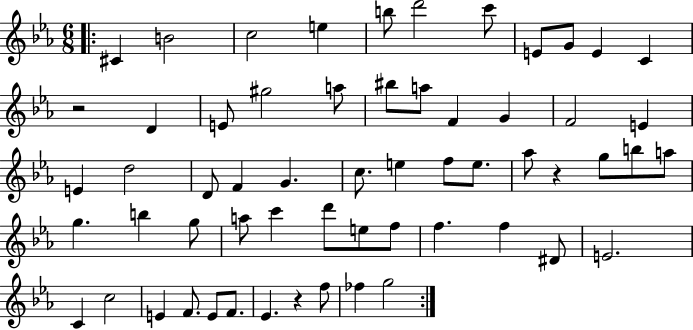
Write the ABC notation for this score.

X:1
T:
M:6/8
L:1/8
K:Eb
|: ^C2 =B4 | c4 =e2 | =b d'4 c' | =E G =E2 C2 |
z4 D2 | =E ^g4 =a | ^b =a F2 G2 | F4 =E2 |
=E2 d4 | D F2 G3 | c3/2 =e2 f =e3/2 | a z2 g =b =a |
g3 =b2 g | =a c'2 d' =e f | f3 f2 ^D | =E6 |
C2 c4 | =E2 F3/2 =E F3/2 | E3 z2 f | _f2 g4 :|